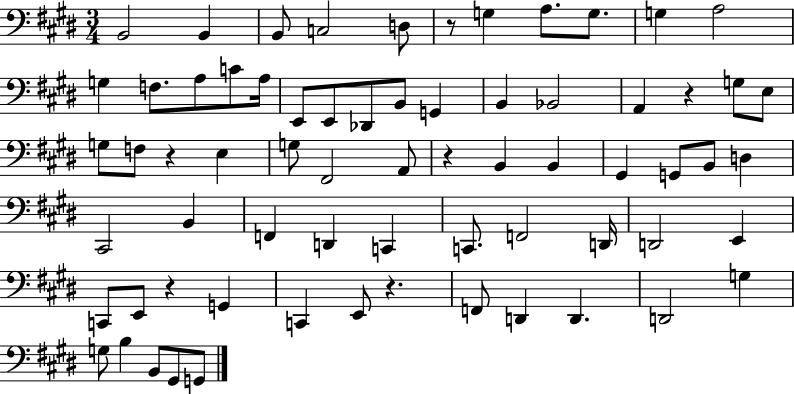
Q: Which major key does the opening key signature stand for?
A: E major